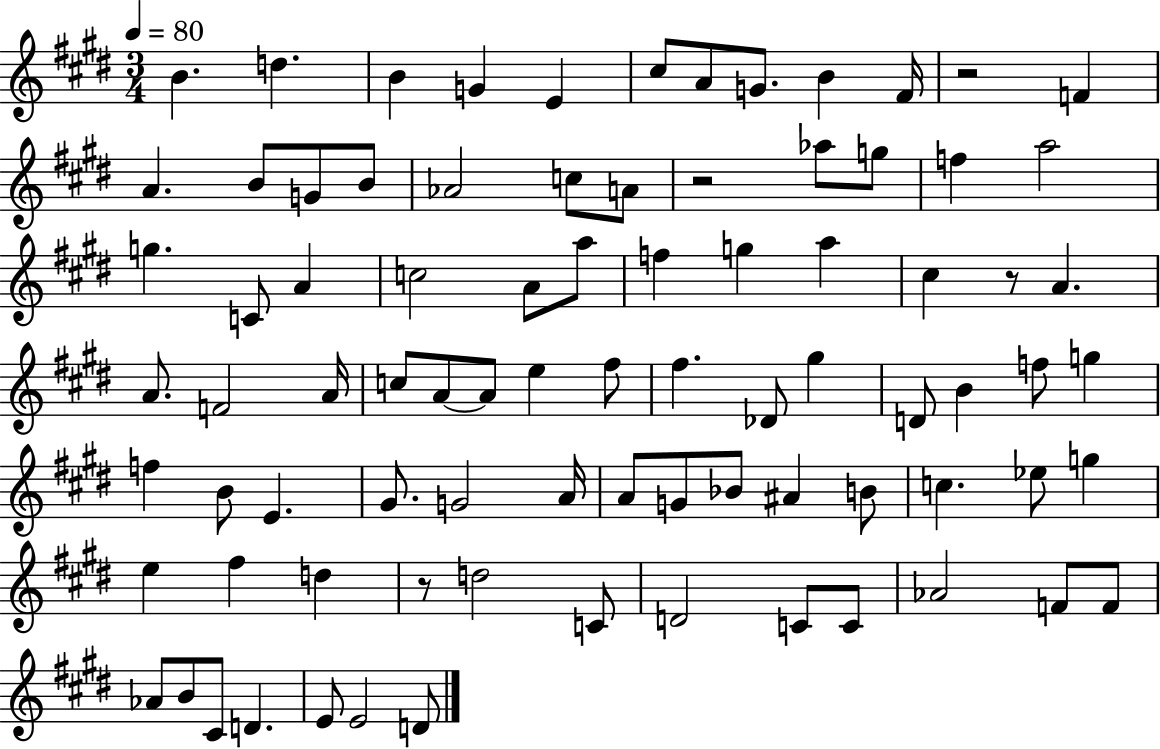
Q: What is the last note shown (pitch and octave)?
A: D4